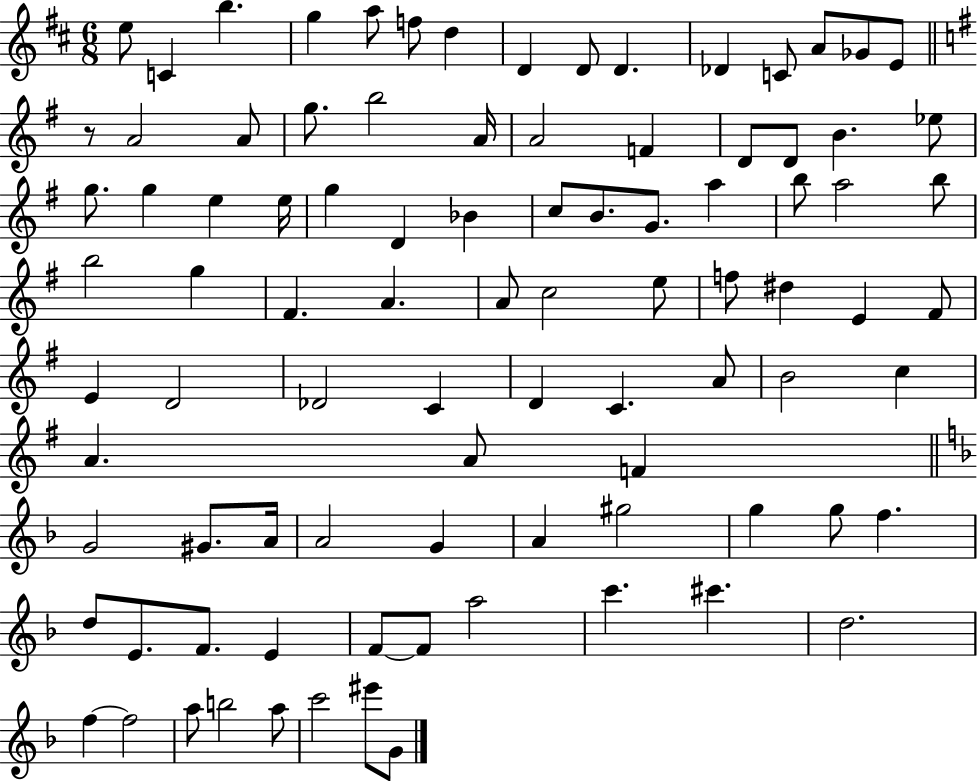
{
  \clef treble
  \numericTimeSignature
  \time 6/8
  \key d \major
  e''8 c'4 b''4. | g''4 a''8 f''8 d''4 | d'4 d'8 d'4. | des'4 c'8 a'8 ges'8 e'8 | \break \bar "||" \break \key e \minor r8 a'2 a'8 | g''8. b''2 a'16 | a'2 f'4 | d'8 d'8 b'4. ees''8 | \break g''8. g''4 e''4 e''16 | g''4 d'4 bes'4 | c''8 b'8. g'8. a''4 | b''8 a''2 b''8 | \break b''2 g''4 | fis'4. a'4. | a'8 c''2 e''8 | f''8 dis''4 e'4 fis'8 | \break e'4 d'2 | des'2 c'4 | d'4 c'4. a'8 | b'2 c''4 | \break a'4. a'8 f'4 | \bar "||" \break \key f \major g'2 gis'8. a'16 | a'2 g'4 | a'4 gis''2 | g''4 g''8 f''4. | \break d''8 e'8. f'8. e'4 | f'8~ f'8 a''2 | c'''4. cis'''4. | d''2. | \break f''4~ f''2 | a''8 b''2 a''8 | c'''2 eis'''8 g'8 | \bar "|."
}